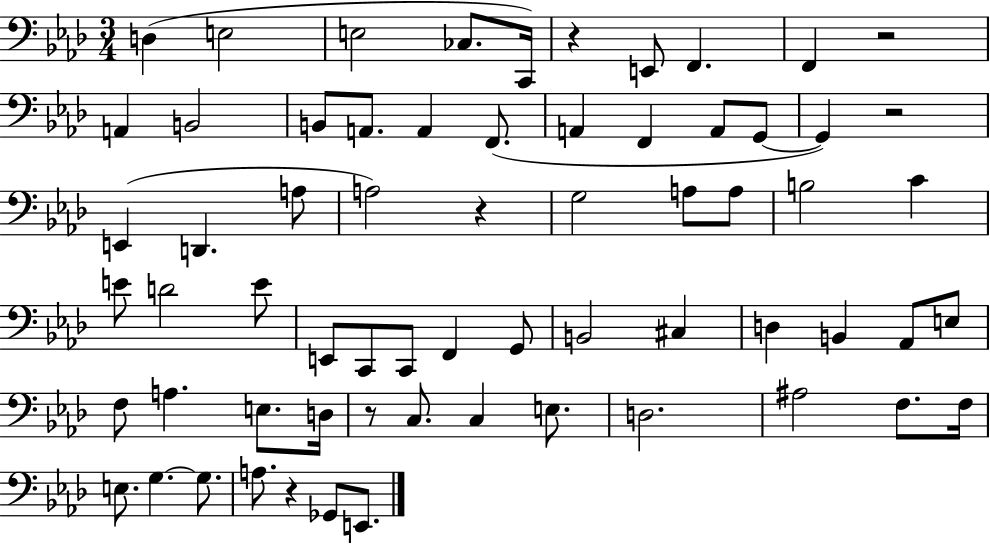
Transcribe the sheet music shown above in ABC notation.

X:1
T:
M:3/4
L:1/8
K:Ab clef=bass
(=D,2 =E,4 | =E,4 _C,3/2 =C,,/2) | z2 =E,, F,,3 | F,,2 z4 |
=A,,2 =B,,4 | =B,, =A,,3/2 =A,,2 (F,,3/2 | =A,,2 F,,2 =A,, G,,- | G,,2) z4 |
(=E,,2 =D,,3 =A, | =A,4) z2 | G,4 =A, =A, | =B,4 C2 |
=E =D4 =E | =E,, C,, C,, F,,2 G,, | =B,,4 ^C,2 | =D,2 =B,,2 A,, =E, |
F, =A,3 =E,3/2 =D,/2 | z C,3/2 C,2 =E,3/2 | =D,6 | ^A,4 F,3/2 F,/2 |
=E,3/2 G,3- G,3/2 | =A,3/2 z2 _G,, =E,,3/2 |]